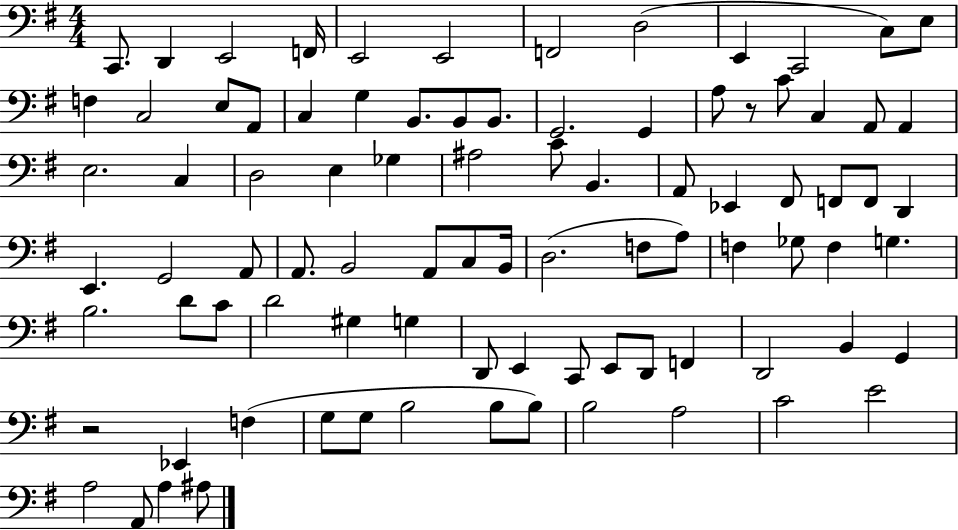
X:1
T:
M:4/4
L:1/8
K:G clef=bass
C,,3/2 D,,2 E,,4 =F,,/2 | E,,4 E,,4 | =F,,4 (D,4 | E,,2 C,,4 C,) E, |
=F,2 C,4 E, A,, | C,2 G,2 B,,3/2 B,, B,,3/2 | G,,6 G,,2 | A, z C C,2 A,, A,,2 |
E,6 C,2 | D,4 E,2 _G,2 | ^A,4 C B,,3 | A,, _E,,2 F,, =F,, =F,, D,,2 |
E,,3 G,,4 A,, | A,,3/2 B,,4 A,, C, B,,/2 | (D,6 =F, A,) | =F,2 _G, =F,2 =G,3 |
B,6 D C | D4 ^G,2 =G,2 | D,, E,,2 C,, E,, D,, =F,,2 | D,,4 B,,2 G,,2 |
z4 _E,,2 (=F,2 | G, G, B,4 B, B,) | B,4 A,4 | C4 E4 |
A,4 A,, A,2 ^A, |]